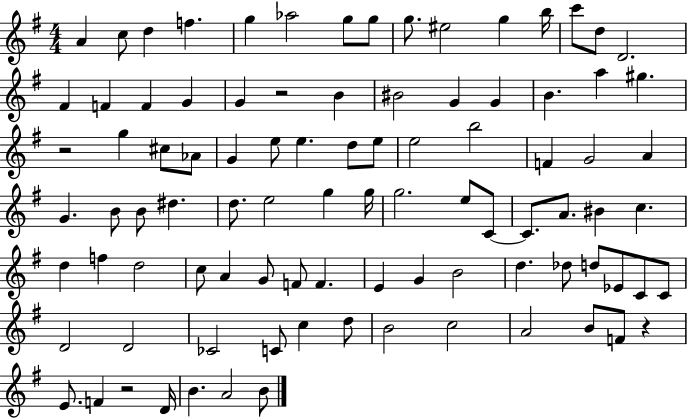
X:1
T:
M:4/4
L:1/8
K:G
A2 c d2 =f3 | g2 _a4 g g | g3/2 ^e4 g2 b/2 | c' d D6 |
F2 =F2 =F2 G2 | G2 z4 B2 | ^B4 G2 G2 | B3 a2 ^g3 |
z4 g2 ^c _A | G2 e e3 d e | e4 b4 | =F2 G4 A2 |
G3 B B ^d3 | d3/2 e4 g2 g/2 | g6 e C- | C3/2 A3/2 ^B2 c3 |
d2 =f2 d4 | c A2 G =F =F3 | E2 G2 B4 | d3 _d =d _E C C |
D4 D4 | _C4 =C =c2 d | B4 c4 | A4 B =F z2 |
E3/2 =F2 z4 D/2 | B3 A4 B |]